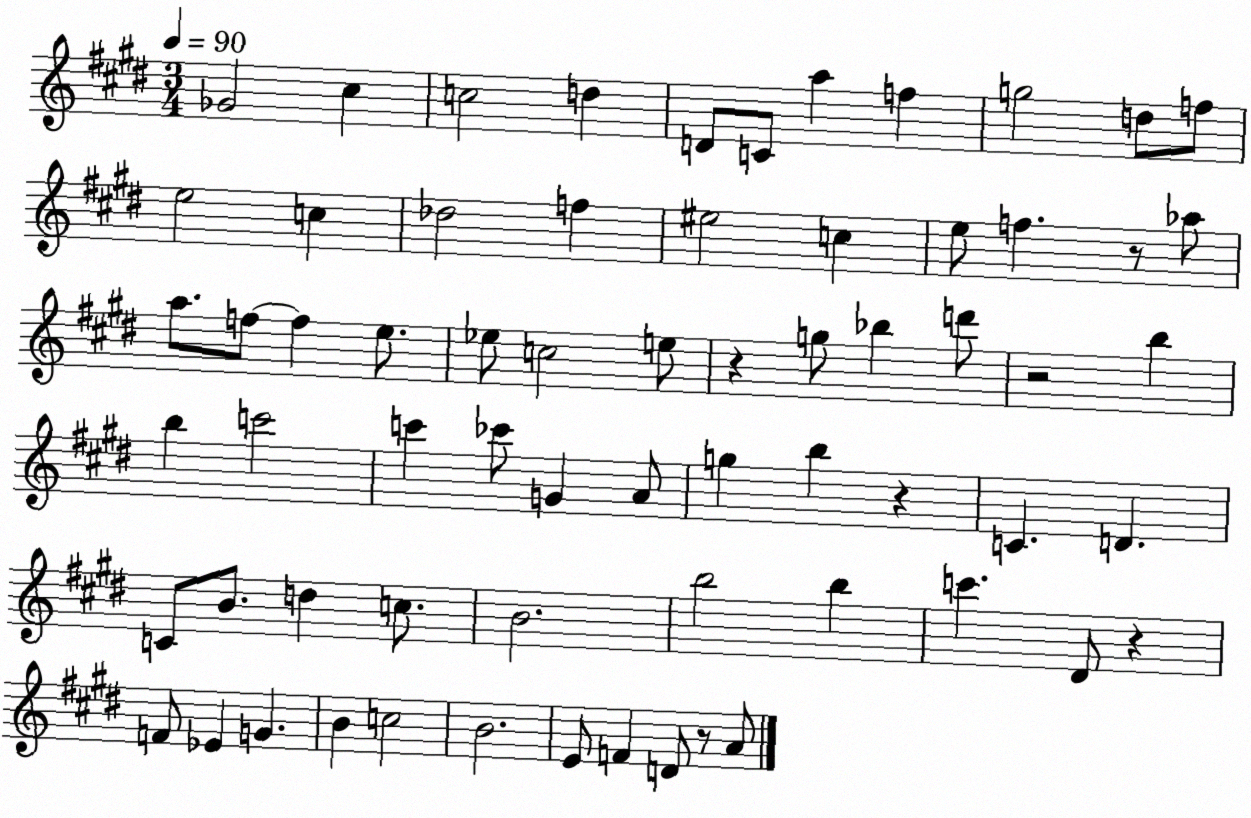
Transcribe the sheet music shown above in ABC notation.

X:1
T:
M:3/4
L:1/8
Q:1/4=90
K:E
_G4 c2 | =c4 =d2 | =D =C a2 =f2 | =g4 =d =f |
e4 =c2 | _d4 =f2 | ^e4 =c2 | e =f3 z _a |
a3/2 =f- =f2 e3/2 | _e =c4 =e | z2 =g _b2 =d' | z4 b2 |
b2 =c'4 | =c'2 _c' =G2 A | =g2 b2 z2 | =C3 =D3 |
=C B3/2 =d2 =c3/2 | B6 | b4 b2 | =c'3 D z2 |
=F _E2 =G3 | B2 =c4 | B6 | E =F2 =D z A |]